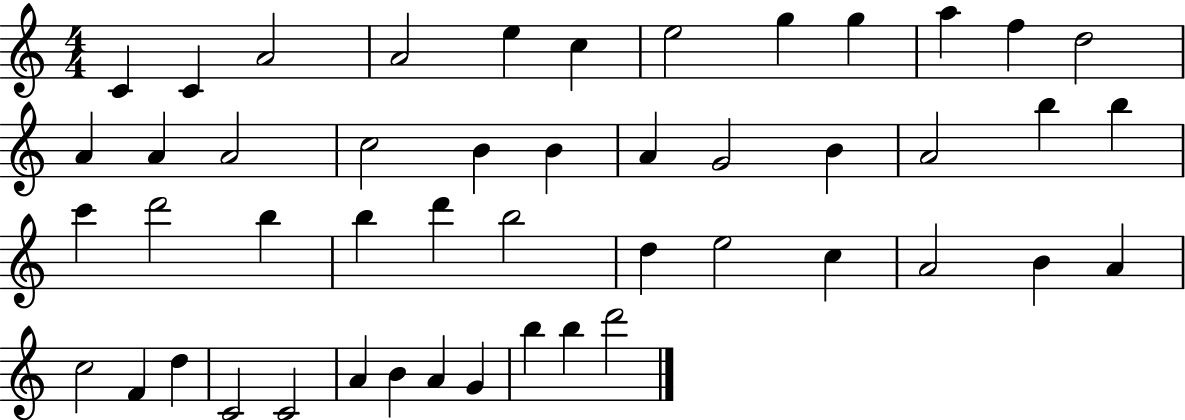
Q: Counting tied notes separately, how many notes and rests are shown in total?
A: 48